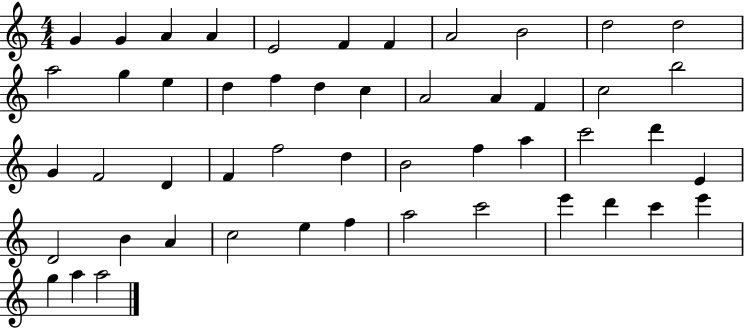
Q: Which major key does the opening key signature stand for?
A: C major